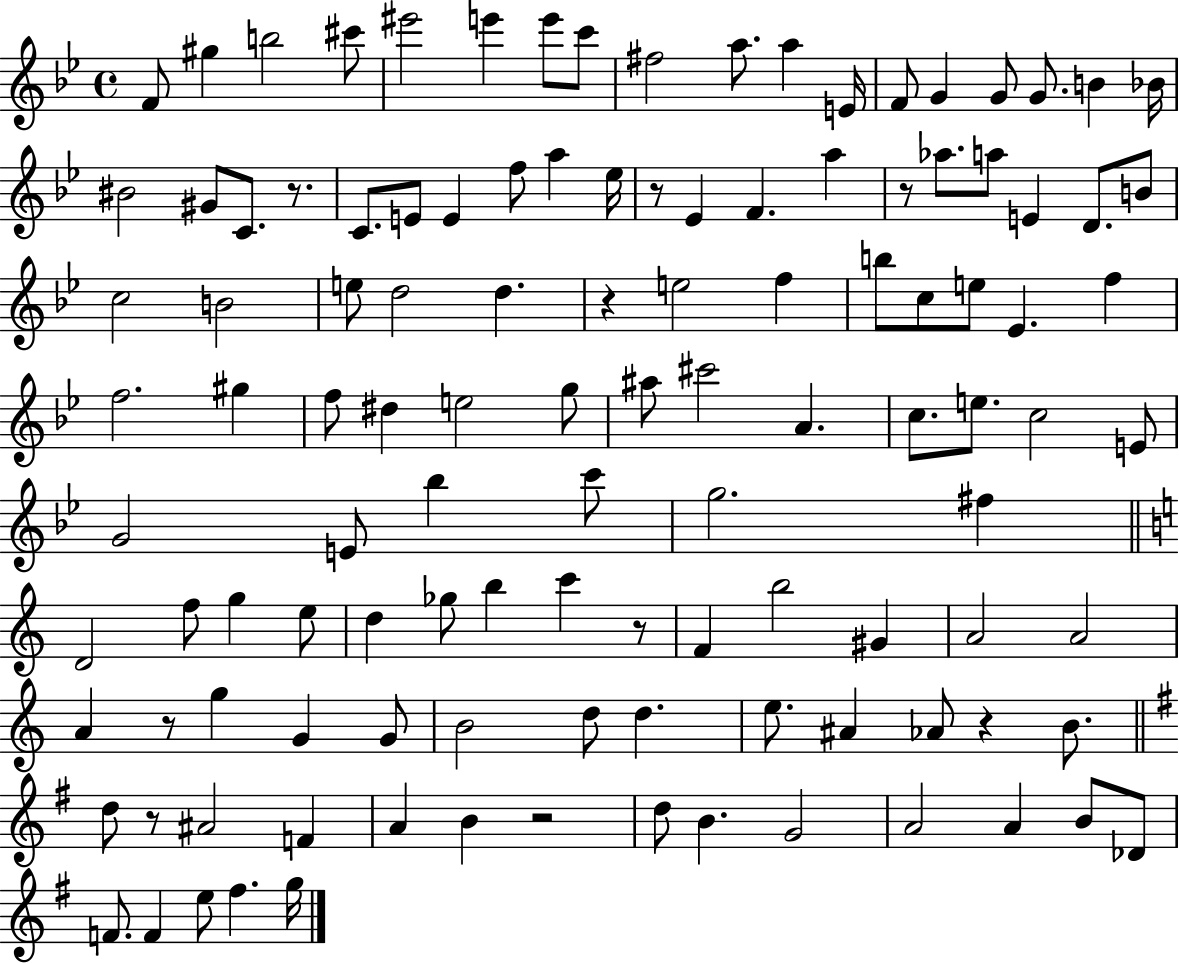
X:1
T:
M:C
L:1/8
K:Bb
F ^g2 =b4 ^c' | ^e'4 =e'2 =e' c' | ^f4 a3/2 a2 =E/2 | F G2 G G3/2 =B2 _B/2 |
^B4 ^G C3/2 z3/2 | C3/2 =E =E2 f a2 _e/2 | z E2 F3 a2 | z _a3/2 =a =E2 D3/2 =B |
c4 =B4 | =e d4 d3 | z2 =e4 f2 | =b c =e _E3 f2 |
f6 ^g2 | f ^d2 =e4 g | ^a ^c'4 =A3 | c3/2 =e3/2 c4 =E |
G4 =E b2 c' | g6 ^f2 ||
K:Am
D4 f g2 e | d2 _g b2 c'2 z | F2 b4 ^G2 | A4 A4 |
A2 z g2 G2 G | B4 d d3 | e3/2 ^A2 _A z2 B3/2 ||
K:G
d z ^A4 =F2 | A2 B2 z4 | d B3 G4 | A4 A2 B _D |
=F3/2 =F2 e ^f3 g/2 |]